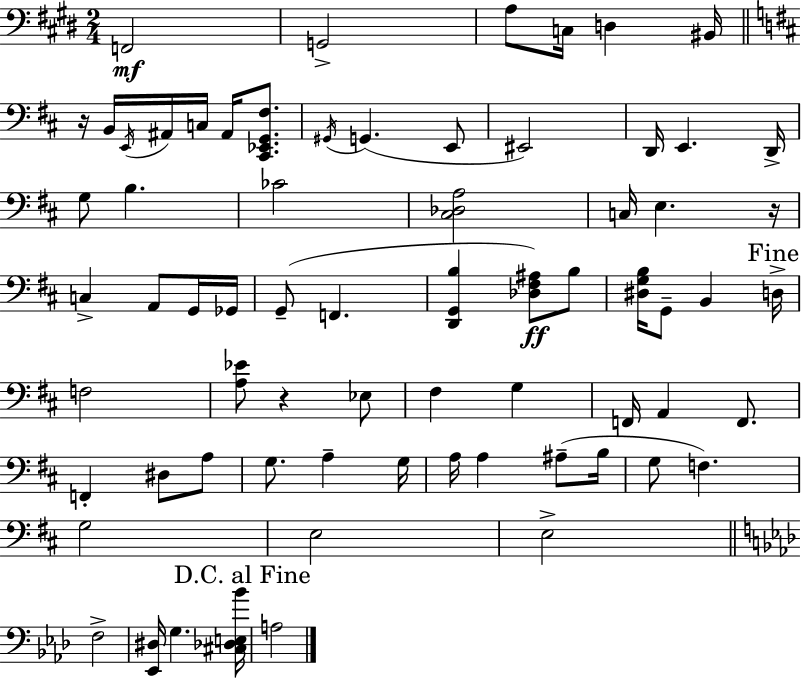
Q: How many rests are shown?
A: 3